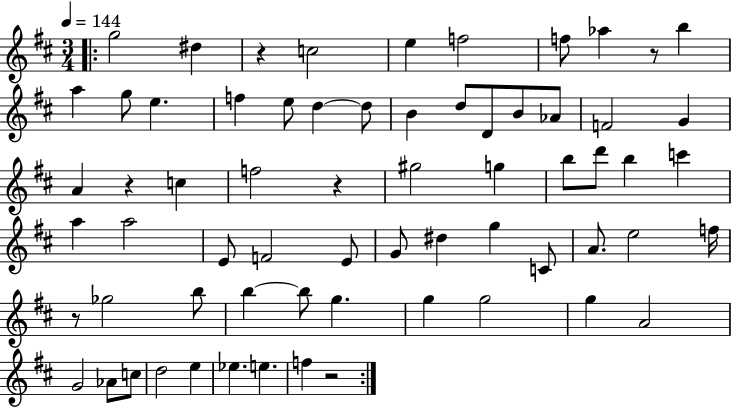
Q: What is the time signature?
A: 3/4